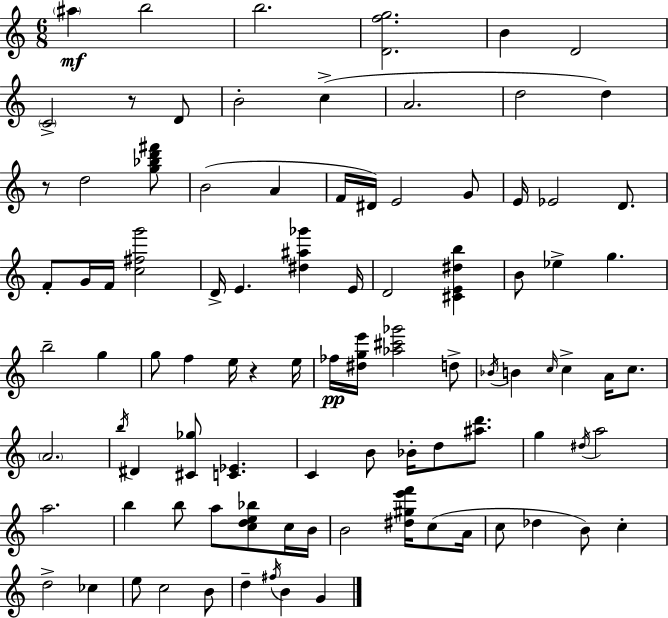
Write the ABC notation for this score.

X:1
T:
M:6/8
L:1/8
K:C
!mf!^a2 b4 | b6 | [Dfg]6 | B2 D4 |
!accent!C4 z D | .B4 (!accent!c2 | A6 | d4 d2) |
z d4 [g_bd'^f'] | (B4 A2 | F/2 ^D/2) E4 G | E/2 _E4 D3/2 |
.F G/2 F/2 [c^fg']4 | !accent!D/2 E3 [^d^a_g']2 E/2 | D4 [^CE^db]2 | B !accent!_e2 g3 |
!tenuto!b4 g2 | g f2 e/2 z2 e/2 | !pp!_f/2 [^dge']/2 [_a^c'_g']4 !accent!=d | {/_B/2} =B2 {c/2} !accent!c2 A/2 c3/2 |
A6 | {/b/2} ^D2 [^C_g] [=C_E]3 | C2 B ._B/2 d [^ad']3/2 | g2 {/^d/2} a4 |
a6 | b2 b a [cde_b] c/2 =B/2 | B4 [^d^ge'f']/2 (c A/2 | c _d2 B) .c2 |
!accent!d4 _c2 | e c4 B | !tenuto!d2 {/^f/2} B2 G2 |]